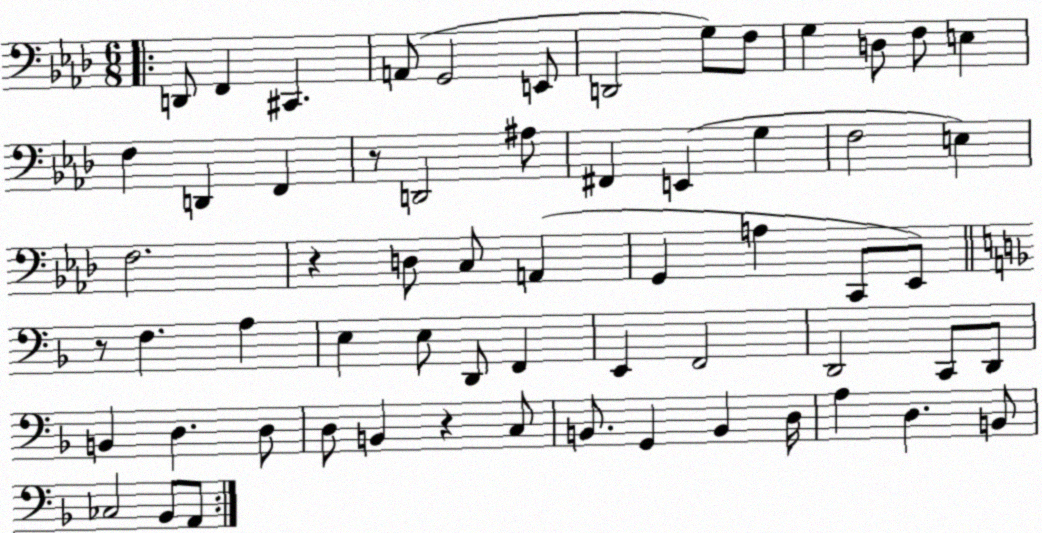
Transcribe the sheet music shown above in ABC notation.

X:1
T:
M:6/8
L:1/8
K:Ab clef=bass
|: =D,, F,,2 ^C,,3 | (=A,, G,,4 =E,, | =D,,4 G,) F, | G,2 =D, F, =E,2 |
F,2 =D,,2 F,,2 | z =D,,4 ^A, | ^F,,2 (=E,,2 G,2 | F,4 =E,2) |
F,6 | z2 =D, C, (=A,,2 | G,,2 =A,2 C,, E,,) ||
K:Dm clef=bass
z F,3 A,2 | E,2 E, D,, F,,2 | E,,2 F,,4 | D,,4 C,, D,, |
=B,,2 D,3 D, | D, =B,,2 z2 C, | =B,,3/2 G,,2 =B,,2 D,/2 | A,2 D,3 =B,, |
_C,4 B,, A,, :|